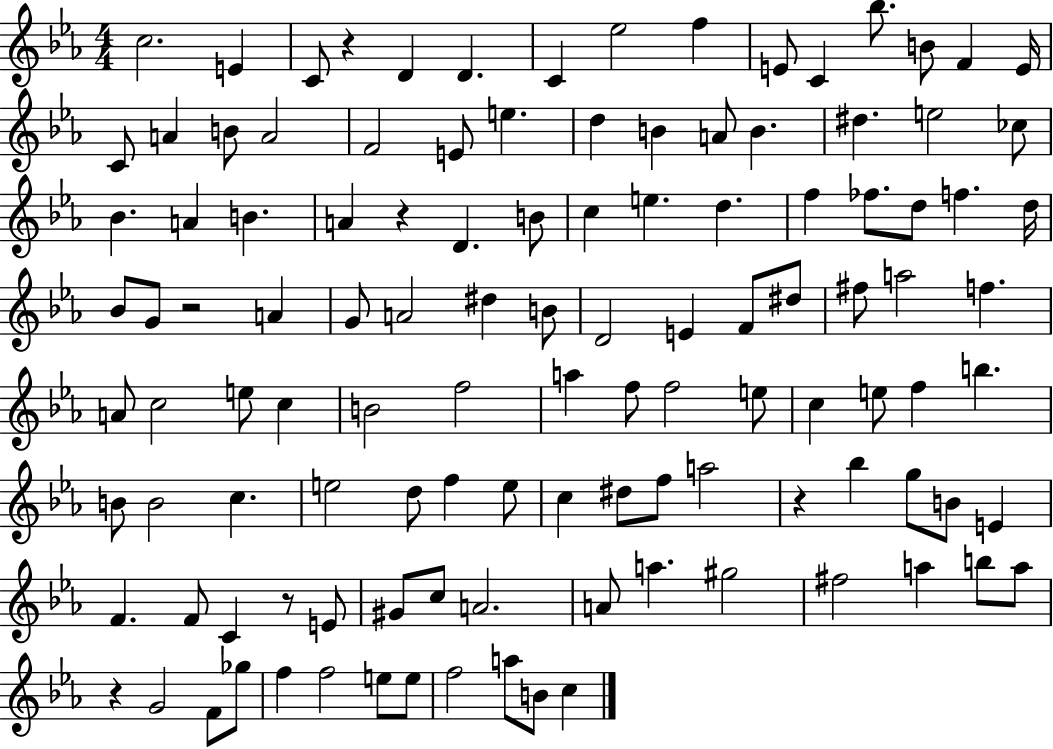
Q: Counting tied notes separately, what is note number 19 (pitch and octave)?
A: F4